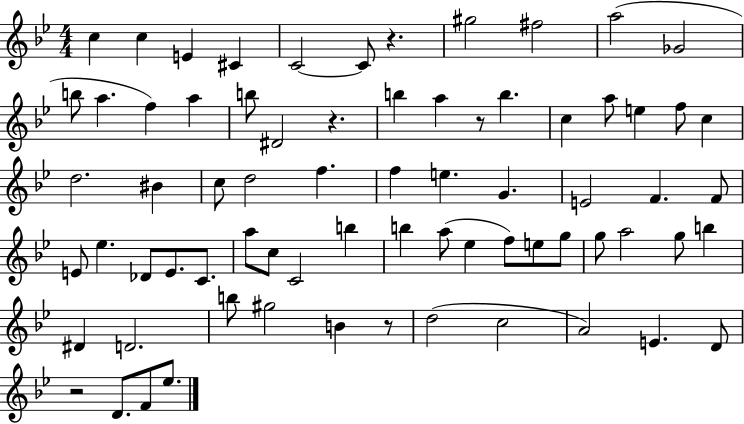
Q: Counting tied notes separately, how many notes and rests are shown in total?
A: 72